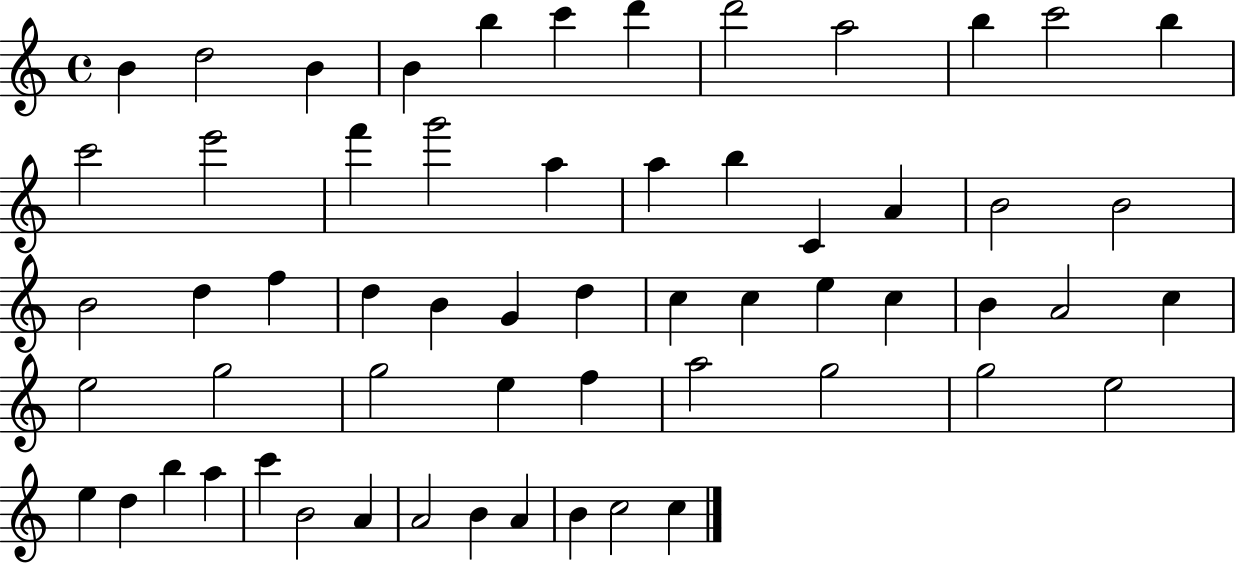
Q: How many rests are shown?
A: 0